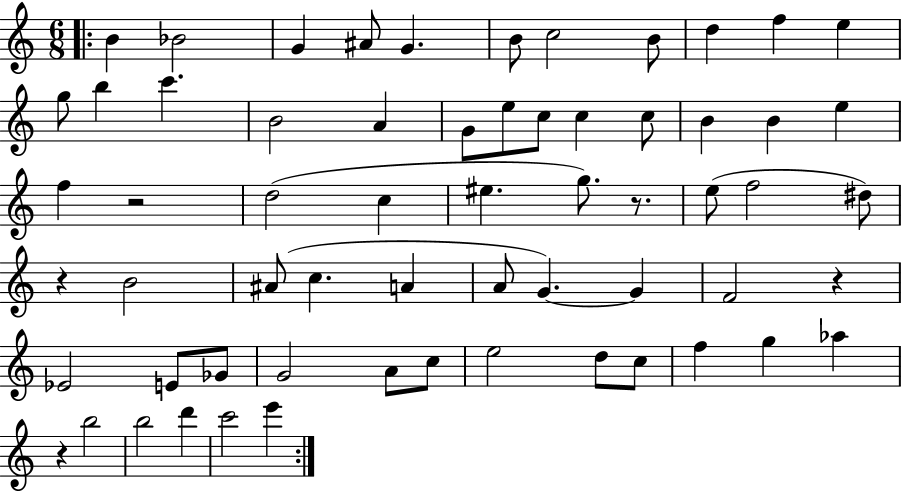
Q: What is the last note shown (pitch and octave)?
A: E6